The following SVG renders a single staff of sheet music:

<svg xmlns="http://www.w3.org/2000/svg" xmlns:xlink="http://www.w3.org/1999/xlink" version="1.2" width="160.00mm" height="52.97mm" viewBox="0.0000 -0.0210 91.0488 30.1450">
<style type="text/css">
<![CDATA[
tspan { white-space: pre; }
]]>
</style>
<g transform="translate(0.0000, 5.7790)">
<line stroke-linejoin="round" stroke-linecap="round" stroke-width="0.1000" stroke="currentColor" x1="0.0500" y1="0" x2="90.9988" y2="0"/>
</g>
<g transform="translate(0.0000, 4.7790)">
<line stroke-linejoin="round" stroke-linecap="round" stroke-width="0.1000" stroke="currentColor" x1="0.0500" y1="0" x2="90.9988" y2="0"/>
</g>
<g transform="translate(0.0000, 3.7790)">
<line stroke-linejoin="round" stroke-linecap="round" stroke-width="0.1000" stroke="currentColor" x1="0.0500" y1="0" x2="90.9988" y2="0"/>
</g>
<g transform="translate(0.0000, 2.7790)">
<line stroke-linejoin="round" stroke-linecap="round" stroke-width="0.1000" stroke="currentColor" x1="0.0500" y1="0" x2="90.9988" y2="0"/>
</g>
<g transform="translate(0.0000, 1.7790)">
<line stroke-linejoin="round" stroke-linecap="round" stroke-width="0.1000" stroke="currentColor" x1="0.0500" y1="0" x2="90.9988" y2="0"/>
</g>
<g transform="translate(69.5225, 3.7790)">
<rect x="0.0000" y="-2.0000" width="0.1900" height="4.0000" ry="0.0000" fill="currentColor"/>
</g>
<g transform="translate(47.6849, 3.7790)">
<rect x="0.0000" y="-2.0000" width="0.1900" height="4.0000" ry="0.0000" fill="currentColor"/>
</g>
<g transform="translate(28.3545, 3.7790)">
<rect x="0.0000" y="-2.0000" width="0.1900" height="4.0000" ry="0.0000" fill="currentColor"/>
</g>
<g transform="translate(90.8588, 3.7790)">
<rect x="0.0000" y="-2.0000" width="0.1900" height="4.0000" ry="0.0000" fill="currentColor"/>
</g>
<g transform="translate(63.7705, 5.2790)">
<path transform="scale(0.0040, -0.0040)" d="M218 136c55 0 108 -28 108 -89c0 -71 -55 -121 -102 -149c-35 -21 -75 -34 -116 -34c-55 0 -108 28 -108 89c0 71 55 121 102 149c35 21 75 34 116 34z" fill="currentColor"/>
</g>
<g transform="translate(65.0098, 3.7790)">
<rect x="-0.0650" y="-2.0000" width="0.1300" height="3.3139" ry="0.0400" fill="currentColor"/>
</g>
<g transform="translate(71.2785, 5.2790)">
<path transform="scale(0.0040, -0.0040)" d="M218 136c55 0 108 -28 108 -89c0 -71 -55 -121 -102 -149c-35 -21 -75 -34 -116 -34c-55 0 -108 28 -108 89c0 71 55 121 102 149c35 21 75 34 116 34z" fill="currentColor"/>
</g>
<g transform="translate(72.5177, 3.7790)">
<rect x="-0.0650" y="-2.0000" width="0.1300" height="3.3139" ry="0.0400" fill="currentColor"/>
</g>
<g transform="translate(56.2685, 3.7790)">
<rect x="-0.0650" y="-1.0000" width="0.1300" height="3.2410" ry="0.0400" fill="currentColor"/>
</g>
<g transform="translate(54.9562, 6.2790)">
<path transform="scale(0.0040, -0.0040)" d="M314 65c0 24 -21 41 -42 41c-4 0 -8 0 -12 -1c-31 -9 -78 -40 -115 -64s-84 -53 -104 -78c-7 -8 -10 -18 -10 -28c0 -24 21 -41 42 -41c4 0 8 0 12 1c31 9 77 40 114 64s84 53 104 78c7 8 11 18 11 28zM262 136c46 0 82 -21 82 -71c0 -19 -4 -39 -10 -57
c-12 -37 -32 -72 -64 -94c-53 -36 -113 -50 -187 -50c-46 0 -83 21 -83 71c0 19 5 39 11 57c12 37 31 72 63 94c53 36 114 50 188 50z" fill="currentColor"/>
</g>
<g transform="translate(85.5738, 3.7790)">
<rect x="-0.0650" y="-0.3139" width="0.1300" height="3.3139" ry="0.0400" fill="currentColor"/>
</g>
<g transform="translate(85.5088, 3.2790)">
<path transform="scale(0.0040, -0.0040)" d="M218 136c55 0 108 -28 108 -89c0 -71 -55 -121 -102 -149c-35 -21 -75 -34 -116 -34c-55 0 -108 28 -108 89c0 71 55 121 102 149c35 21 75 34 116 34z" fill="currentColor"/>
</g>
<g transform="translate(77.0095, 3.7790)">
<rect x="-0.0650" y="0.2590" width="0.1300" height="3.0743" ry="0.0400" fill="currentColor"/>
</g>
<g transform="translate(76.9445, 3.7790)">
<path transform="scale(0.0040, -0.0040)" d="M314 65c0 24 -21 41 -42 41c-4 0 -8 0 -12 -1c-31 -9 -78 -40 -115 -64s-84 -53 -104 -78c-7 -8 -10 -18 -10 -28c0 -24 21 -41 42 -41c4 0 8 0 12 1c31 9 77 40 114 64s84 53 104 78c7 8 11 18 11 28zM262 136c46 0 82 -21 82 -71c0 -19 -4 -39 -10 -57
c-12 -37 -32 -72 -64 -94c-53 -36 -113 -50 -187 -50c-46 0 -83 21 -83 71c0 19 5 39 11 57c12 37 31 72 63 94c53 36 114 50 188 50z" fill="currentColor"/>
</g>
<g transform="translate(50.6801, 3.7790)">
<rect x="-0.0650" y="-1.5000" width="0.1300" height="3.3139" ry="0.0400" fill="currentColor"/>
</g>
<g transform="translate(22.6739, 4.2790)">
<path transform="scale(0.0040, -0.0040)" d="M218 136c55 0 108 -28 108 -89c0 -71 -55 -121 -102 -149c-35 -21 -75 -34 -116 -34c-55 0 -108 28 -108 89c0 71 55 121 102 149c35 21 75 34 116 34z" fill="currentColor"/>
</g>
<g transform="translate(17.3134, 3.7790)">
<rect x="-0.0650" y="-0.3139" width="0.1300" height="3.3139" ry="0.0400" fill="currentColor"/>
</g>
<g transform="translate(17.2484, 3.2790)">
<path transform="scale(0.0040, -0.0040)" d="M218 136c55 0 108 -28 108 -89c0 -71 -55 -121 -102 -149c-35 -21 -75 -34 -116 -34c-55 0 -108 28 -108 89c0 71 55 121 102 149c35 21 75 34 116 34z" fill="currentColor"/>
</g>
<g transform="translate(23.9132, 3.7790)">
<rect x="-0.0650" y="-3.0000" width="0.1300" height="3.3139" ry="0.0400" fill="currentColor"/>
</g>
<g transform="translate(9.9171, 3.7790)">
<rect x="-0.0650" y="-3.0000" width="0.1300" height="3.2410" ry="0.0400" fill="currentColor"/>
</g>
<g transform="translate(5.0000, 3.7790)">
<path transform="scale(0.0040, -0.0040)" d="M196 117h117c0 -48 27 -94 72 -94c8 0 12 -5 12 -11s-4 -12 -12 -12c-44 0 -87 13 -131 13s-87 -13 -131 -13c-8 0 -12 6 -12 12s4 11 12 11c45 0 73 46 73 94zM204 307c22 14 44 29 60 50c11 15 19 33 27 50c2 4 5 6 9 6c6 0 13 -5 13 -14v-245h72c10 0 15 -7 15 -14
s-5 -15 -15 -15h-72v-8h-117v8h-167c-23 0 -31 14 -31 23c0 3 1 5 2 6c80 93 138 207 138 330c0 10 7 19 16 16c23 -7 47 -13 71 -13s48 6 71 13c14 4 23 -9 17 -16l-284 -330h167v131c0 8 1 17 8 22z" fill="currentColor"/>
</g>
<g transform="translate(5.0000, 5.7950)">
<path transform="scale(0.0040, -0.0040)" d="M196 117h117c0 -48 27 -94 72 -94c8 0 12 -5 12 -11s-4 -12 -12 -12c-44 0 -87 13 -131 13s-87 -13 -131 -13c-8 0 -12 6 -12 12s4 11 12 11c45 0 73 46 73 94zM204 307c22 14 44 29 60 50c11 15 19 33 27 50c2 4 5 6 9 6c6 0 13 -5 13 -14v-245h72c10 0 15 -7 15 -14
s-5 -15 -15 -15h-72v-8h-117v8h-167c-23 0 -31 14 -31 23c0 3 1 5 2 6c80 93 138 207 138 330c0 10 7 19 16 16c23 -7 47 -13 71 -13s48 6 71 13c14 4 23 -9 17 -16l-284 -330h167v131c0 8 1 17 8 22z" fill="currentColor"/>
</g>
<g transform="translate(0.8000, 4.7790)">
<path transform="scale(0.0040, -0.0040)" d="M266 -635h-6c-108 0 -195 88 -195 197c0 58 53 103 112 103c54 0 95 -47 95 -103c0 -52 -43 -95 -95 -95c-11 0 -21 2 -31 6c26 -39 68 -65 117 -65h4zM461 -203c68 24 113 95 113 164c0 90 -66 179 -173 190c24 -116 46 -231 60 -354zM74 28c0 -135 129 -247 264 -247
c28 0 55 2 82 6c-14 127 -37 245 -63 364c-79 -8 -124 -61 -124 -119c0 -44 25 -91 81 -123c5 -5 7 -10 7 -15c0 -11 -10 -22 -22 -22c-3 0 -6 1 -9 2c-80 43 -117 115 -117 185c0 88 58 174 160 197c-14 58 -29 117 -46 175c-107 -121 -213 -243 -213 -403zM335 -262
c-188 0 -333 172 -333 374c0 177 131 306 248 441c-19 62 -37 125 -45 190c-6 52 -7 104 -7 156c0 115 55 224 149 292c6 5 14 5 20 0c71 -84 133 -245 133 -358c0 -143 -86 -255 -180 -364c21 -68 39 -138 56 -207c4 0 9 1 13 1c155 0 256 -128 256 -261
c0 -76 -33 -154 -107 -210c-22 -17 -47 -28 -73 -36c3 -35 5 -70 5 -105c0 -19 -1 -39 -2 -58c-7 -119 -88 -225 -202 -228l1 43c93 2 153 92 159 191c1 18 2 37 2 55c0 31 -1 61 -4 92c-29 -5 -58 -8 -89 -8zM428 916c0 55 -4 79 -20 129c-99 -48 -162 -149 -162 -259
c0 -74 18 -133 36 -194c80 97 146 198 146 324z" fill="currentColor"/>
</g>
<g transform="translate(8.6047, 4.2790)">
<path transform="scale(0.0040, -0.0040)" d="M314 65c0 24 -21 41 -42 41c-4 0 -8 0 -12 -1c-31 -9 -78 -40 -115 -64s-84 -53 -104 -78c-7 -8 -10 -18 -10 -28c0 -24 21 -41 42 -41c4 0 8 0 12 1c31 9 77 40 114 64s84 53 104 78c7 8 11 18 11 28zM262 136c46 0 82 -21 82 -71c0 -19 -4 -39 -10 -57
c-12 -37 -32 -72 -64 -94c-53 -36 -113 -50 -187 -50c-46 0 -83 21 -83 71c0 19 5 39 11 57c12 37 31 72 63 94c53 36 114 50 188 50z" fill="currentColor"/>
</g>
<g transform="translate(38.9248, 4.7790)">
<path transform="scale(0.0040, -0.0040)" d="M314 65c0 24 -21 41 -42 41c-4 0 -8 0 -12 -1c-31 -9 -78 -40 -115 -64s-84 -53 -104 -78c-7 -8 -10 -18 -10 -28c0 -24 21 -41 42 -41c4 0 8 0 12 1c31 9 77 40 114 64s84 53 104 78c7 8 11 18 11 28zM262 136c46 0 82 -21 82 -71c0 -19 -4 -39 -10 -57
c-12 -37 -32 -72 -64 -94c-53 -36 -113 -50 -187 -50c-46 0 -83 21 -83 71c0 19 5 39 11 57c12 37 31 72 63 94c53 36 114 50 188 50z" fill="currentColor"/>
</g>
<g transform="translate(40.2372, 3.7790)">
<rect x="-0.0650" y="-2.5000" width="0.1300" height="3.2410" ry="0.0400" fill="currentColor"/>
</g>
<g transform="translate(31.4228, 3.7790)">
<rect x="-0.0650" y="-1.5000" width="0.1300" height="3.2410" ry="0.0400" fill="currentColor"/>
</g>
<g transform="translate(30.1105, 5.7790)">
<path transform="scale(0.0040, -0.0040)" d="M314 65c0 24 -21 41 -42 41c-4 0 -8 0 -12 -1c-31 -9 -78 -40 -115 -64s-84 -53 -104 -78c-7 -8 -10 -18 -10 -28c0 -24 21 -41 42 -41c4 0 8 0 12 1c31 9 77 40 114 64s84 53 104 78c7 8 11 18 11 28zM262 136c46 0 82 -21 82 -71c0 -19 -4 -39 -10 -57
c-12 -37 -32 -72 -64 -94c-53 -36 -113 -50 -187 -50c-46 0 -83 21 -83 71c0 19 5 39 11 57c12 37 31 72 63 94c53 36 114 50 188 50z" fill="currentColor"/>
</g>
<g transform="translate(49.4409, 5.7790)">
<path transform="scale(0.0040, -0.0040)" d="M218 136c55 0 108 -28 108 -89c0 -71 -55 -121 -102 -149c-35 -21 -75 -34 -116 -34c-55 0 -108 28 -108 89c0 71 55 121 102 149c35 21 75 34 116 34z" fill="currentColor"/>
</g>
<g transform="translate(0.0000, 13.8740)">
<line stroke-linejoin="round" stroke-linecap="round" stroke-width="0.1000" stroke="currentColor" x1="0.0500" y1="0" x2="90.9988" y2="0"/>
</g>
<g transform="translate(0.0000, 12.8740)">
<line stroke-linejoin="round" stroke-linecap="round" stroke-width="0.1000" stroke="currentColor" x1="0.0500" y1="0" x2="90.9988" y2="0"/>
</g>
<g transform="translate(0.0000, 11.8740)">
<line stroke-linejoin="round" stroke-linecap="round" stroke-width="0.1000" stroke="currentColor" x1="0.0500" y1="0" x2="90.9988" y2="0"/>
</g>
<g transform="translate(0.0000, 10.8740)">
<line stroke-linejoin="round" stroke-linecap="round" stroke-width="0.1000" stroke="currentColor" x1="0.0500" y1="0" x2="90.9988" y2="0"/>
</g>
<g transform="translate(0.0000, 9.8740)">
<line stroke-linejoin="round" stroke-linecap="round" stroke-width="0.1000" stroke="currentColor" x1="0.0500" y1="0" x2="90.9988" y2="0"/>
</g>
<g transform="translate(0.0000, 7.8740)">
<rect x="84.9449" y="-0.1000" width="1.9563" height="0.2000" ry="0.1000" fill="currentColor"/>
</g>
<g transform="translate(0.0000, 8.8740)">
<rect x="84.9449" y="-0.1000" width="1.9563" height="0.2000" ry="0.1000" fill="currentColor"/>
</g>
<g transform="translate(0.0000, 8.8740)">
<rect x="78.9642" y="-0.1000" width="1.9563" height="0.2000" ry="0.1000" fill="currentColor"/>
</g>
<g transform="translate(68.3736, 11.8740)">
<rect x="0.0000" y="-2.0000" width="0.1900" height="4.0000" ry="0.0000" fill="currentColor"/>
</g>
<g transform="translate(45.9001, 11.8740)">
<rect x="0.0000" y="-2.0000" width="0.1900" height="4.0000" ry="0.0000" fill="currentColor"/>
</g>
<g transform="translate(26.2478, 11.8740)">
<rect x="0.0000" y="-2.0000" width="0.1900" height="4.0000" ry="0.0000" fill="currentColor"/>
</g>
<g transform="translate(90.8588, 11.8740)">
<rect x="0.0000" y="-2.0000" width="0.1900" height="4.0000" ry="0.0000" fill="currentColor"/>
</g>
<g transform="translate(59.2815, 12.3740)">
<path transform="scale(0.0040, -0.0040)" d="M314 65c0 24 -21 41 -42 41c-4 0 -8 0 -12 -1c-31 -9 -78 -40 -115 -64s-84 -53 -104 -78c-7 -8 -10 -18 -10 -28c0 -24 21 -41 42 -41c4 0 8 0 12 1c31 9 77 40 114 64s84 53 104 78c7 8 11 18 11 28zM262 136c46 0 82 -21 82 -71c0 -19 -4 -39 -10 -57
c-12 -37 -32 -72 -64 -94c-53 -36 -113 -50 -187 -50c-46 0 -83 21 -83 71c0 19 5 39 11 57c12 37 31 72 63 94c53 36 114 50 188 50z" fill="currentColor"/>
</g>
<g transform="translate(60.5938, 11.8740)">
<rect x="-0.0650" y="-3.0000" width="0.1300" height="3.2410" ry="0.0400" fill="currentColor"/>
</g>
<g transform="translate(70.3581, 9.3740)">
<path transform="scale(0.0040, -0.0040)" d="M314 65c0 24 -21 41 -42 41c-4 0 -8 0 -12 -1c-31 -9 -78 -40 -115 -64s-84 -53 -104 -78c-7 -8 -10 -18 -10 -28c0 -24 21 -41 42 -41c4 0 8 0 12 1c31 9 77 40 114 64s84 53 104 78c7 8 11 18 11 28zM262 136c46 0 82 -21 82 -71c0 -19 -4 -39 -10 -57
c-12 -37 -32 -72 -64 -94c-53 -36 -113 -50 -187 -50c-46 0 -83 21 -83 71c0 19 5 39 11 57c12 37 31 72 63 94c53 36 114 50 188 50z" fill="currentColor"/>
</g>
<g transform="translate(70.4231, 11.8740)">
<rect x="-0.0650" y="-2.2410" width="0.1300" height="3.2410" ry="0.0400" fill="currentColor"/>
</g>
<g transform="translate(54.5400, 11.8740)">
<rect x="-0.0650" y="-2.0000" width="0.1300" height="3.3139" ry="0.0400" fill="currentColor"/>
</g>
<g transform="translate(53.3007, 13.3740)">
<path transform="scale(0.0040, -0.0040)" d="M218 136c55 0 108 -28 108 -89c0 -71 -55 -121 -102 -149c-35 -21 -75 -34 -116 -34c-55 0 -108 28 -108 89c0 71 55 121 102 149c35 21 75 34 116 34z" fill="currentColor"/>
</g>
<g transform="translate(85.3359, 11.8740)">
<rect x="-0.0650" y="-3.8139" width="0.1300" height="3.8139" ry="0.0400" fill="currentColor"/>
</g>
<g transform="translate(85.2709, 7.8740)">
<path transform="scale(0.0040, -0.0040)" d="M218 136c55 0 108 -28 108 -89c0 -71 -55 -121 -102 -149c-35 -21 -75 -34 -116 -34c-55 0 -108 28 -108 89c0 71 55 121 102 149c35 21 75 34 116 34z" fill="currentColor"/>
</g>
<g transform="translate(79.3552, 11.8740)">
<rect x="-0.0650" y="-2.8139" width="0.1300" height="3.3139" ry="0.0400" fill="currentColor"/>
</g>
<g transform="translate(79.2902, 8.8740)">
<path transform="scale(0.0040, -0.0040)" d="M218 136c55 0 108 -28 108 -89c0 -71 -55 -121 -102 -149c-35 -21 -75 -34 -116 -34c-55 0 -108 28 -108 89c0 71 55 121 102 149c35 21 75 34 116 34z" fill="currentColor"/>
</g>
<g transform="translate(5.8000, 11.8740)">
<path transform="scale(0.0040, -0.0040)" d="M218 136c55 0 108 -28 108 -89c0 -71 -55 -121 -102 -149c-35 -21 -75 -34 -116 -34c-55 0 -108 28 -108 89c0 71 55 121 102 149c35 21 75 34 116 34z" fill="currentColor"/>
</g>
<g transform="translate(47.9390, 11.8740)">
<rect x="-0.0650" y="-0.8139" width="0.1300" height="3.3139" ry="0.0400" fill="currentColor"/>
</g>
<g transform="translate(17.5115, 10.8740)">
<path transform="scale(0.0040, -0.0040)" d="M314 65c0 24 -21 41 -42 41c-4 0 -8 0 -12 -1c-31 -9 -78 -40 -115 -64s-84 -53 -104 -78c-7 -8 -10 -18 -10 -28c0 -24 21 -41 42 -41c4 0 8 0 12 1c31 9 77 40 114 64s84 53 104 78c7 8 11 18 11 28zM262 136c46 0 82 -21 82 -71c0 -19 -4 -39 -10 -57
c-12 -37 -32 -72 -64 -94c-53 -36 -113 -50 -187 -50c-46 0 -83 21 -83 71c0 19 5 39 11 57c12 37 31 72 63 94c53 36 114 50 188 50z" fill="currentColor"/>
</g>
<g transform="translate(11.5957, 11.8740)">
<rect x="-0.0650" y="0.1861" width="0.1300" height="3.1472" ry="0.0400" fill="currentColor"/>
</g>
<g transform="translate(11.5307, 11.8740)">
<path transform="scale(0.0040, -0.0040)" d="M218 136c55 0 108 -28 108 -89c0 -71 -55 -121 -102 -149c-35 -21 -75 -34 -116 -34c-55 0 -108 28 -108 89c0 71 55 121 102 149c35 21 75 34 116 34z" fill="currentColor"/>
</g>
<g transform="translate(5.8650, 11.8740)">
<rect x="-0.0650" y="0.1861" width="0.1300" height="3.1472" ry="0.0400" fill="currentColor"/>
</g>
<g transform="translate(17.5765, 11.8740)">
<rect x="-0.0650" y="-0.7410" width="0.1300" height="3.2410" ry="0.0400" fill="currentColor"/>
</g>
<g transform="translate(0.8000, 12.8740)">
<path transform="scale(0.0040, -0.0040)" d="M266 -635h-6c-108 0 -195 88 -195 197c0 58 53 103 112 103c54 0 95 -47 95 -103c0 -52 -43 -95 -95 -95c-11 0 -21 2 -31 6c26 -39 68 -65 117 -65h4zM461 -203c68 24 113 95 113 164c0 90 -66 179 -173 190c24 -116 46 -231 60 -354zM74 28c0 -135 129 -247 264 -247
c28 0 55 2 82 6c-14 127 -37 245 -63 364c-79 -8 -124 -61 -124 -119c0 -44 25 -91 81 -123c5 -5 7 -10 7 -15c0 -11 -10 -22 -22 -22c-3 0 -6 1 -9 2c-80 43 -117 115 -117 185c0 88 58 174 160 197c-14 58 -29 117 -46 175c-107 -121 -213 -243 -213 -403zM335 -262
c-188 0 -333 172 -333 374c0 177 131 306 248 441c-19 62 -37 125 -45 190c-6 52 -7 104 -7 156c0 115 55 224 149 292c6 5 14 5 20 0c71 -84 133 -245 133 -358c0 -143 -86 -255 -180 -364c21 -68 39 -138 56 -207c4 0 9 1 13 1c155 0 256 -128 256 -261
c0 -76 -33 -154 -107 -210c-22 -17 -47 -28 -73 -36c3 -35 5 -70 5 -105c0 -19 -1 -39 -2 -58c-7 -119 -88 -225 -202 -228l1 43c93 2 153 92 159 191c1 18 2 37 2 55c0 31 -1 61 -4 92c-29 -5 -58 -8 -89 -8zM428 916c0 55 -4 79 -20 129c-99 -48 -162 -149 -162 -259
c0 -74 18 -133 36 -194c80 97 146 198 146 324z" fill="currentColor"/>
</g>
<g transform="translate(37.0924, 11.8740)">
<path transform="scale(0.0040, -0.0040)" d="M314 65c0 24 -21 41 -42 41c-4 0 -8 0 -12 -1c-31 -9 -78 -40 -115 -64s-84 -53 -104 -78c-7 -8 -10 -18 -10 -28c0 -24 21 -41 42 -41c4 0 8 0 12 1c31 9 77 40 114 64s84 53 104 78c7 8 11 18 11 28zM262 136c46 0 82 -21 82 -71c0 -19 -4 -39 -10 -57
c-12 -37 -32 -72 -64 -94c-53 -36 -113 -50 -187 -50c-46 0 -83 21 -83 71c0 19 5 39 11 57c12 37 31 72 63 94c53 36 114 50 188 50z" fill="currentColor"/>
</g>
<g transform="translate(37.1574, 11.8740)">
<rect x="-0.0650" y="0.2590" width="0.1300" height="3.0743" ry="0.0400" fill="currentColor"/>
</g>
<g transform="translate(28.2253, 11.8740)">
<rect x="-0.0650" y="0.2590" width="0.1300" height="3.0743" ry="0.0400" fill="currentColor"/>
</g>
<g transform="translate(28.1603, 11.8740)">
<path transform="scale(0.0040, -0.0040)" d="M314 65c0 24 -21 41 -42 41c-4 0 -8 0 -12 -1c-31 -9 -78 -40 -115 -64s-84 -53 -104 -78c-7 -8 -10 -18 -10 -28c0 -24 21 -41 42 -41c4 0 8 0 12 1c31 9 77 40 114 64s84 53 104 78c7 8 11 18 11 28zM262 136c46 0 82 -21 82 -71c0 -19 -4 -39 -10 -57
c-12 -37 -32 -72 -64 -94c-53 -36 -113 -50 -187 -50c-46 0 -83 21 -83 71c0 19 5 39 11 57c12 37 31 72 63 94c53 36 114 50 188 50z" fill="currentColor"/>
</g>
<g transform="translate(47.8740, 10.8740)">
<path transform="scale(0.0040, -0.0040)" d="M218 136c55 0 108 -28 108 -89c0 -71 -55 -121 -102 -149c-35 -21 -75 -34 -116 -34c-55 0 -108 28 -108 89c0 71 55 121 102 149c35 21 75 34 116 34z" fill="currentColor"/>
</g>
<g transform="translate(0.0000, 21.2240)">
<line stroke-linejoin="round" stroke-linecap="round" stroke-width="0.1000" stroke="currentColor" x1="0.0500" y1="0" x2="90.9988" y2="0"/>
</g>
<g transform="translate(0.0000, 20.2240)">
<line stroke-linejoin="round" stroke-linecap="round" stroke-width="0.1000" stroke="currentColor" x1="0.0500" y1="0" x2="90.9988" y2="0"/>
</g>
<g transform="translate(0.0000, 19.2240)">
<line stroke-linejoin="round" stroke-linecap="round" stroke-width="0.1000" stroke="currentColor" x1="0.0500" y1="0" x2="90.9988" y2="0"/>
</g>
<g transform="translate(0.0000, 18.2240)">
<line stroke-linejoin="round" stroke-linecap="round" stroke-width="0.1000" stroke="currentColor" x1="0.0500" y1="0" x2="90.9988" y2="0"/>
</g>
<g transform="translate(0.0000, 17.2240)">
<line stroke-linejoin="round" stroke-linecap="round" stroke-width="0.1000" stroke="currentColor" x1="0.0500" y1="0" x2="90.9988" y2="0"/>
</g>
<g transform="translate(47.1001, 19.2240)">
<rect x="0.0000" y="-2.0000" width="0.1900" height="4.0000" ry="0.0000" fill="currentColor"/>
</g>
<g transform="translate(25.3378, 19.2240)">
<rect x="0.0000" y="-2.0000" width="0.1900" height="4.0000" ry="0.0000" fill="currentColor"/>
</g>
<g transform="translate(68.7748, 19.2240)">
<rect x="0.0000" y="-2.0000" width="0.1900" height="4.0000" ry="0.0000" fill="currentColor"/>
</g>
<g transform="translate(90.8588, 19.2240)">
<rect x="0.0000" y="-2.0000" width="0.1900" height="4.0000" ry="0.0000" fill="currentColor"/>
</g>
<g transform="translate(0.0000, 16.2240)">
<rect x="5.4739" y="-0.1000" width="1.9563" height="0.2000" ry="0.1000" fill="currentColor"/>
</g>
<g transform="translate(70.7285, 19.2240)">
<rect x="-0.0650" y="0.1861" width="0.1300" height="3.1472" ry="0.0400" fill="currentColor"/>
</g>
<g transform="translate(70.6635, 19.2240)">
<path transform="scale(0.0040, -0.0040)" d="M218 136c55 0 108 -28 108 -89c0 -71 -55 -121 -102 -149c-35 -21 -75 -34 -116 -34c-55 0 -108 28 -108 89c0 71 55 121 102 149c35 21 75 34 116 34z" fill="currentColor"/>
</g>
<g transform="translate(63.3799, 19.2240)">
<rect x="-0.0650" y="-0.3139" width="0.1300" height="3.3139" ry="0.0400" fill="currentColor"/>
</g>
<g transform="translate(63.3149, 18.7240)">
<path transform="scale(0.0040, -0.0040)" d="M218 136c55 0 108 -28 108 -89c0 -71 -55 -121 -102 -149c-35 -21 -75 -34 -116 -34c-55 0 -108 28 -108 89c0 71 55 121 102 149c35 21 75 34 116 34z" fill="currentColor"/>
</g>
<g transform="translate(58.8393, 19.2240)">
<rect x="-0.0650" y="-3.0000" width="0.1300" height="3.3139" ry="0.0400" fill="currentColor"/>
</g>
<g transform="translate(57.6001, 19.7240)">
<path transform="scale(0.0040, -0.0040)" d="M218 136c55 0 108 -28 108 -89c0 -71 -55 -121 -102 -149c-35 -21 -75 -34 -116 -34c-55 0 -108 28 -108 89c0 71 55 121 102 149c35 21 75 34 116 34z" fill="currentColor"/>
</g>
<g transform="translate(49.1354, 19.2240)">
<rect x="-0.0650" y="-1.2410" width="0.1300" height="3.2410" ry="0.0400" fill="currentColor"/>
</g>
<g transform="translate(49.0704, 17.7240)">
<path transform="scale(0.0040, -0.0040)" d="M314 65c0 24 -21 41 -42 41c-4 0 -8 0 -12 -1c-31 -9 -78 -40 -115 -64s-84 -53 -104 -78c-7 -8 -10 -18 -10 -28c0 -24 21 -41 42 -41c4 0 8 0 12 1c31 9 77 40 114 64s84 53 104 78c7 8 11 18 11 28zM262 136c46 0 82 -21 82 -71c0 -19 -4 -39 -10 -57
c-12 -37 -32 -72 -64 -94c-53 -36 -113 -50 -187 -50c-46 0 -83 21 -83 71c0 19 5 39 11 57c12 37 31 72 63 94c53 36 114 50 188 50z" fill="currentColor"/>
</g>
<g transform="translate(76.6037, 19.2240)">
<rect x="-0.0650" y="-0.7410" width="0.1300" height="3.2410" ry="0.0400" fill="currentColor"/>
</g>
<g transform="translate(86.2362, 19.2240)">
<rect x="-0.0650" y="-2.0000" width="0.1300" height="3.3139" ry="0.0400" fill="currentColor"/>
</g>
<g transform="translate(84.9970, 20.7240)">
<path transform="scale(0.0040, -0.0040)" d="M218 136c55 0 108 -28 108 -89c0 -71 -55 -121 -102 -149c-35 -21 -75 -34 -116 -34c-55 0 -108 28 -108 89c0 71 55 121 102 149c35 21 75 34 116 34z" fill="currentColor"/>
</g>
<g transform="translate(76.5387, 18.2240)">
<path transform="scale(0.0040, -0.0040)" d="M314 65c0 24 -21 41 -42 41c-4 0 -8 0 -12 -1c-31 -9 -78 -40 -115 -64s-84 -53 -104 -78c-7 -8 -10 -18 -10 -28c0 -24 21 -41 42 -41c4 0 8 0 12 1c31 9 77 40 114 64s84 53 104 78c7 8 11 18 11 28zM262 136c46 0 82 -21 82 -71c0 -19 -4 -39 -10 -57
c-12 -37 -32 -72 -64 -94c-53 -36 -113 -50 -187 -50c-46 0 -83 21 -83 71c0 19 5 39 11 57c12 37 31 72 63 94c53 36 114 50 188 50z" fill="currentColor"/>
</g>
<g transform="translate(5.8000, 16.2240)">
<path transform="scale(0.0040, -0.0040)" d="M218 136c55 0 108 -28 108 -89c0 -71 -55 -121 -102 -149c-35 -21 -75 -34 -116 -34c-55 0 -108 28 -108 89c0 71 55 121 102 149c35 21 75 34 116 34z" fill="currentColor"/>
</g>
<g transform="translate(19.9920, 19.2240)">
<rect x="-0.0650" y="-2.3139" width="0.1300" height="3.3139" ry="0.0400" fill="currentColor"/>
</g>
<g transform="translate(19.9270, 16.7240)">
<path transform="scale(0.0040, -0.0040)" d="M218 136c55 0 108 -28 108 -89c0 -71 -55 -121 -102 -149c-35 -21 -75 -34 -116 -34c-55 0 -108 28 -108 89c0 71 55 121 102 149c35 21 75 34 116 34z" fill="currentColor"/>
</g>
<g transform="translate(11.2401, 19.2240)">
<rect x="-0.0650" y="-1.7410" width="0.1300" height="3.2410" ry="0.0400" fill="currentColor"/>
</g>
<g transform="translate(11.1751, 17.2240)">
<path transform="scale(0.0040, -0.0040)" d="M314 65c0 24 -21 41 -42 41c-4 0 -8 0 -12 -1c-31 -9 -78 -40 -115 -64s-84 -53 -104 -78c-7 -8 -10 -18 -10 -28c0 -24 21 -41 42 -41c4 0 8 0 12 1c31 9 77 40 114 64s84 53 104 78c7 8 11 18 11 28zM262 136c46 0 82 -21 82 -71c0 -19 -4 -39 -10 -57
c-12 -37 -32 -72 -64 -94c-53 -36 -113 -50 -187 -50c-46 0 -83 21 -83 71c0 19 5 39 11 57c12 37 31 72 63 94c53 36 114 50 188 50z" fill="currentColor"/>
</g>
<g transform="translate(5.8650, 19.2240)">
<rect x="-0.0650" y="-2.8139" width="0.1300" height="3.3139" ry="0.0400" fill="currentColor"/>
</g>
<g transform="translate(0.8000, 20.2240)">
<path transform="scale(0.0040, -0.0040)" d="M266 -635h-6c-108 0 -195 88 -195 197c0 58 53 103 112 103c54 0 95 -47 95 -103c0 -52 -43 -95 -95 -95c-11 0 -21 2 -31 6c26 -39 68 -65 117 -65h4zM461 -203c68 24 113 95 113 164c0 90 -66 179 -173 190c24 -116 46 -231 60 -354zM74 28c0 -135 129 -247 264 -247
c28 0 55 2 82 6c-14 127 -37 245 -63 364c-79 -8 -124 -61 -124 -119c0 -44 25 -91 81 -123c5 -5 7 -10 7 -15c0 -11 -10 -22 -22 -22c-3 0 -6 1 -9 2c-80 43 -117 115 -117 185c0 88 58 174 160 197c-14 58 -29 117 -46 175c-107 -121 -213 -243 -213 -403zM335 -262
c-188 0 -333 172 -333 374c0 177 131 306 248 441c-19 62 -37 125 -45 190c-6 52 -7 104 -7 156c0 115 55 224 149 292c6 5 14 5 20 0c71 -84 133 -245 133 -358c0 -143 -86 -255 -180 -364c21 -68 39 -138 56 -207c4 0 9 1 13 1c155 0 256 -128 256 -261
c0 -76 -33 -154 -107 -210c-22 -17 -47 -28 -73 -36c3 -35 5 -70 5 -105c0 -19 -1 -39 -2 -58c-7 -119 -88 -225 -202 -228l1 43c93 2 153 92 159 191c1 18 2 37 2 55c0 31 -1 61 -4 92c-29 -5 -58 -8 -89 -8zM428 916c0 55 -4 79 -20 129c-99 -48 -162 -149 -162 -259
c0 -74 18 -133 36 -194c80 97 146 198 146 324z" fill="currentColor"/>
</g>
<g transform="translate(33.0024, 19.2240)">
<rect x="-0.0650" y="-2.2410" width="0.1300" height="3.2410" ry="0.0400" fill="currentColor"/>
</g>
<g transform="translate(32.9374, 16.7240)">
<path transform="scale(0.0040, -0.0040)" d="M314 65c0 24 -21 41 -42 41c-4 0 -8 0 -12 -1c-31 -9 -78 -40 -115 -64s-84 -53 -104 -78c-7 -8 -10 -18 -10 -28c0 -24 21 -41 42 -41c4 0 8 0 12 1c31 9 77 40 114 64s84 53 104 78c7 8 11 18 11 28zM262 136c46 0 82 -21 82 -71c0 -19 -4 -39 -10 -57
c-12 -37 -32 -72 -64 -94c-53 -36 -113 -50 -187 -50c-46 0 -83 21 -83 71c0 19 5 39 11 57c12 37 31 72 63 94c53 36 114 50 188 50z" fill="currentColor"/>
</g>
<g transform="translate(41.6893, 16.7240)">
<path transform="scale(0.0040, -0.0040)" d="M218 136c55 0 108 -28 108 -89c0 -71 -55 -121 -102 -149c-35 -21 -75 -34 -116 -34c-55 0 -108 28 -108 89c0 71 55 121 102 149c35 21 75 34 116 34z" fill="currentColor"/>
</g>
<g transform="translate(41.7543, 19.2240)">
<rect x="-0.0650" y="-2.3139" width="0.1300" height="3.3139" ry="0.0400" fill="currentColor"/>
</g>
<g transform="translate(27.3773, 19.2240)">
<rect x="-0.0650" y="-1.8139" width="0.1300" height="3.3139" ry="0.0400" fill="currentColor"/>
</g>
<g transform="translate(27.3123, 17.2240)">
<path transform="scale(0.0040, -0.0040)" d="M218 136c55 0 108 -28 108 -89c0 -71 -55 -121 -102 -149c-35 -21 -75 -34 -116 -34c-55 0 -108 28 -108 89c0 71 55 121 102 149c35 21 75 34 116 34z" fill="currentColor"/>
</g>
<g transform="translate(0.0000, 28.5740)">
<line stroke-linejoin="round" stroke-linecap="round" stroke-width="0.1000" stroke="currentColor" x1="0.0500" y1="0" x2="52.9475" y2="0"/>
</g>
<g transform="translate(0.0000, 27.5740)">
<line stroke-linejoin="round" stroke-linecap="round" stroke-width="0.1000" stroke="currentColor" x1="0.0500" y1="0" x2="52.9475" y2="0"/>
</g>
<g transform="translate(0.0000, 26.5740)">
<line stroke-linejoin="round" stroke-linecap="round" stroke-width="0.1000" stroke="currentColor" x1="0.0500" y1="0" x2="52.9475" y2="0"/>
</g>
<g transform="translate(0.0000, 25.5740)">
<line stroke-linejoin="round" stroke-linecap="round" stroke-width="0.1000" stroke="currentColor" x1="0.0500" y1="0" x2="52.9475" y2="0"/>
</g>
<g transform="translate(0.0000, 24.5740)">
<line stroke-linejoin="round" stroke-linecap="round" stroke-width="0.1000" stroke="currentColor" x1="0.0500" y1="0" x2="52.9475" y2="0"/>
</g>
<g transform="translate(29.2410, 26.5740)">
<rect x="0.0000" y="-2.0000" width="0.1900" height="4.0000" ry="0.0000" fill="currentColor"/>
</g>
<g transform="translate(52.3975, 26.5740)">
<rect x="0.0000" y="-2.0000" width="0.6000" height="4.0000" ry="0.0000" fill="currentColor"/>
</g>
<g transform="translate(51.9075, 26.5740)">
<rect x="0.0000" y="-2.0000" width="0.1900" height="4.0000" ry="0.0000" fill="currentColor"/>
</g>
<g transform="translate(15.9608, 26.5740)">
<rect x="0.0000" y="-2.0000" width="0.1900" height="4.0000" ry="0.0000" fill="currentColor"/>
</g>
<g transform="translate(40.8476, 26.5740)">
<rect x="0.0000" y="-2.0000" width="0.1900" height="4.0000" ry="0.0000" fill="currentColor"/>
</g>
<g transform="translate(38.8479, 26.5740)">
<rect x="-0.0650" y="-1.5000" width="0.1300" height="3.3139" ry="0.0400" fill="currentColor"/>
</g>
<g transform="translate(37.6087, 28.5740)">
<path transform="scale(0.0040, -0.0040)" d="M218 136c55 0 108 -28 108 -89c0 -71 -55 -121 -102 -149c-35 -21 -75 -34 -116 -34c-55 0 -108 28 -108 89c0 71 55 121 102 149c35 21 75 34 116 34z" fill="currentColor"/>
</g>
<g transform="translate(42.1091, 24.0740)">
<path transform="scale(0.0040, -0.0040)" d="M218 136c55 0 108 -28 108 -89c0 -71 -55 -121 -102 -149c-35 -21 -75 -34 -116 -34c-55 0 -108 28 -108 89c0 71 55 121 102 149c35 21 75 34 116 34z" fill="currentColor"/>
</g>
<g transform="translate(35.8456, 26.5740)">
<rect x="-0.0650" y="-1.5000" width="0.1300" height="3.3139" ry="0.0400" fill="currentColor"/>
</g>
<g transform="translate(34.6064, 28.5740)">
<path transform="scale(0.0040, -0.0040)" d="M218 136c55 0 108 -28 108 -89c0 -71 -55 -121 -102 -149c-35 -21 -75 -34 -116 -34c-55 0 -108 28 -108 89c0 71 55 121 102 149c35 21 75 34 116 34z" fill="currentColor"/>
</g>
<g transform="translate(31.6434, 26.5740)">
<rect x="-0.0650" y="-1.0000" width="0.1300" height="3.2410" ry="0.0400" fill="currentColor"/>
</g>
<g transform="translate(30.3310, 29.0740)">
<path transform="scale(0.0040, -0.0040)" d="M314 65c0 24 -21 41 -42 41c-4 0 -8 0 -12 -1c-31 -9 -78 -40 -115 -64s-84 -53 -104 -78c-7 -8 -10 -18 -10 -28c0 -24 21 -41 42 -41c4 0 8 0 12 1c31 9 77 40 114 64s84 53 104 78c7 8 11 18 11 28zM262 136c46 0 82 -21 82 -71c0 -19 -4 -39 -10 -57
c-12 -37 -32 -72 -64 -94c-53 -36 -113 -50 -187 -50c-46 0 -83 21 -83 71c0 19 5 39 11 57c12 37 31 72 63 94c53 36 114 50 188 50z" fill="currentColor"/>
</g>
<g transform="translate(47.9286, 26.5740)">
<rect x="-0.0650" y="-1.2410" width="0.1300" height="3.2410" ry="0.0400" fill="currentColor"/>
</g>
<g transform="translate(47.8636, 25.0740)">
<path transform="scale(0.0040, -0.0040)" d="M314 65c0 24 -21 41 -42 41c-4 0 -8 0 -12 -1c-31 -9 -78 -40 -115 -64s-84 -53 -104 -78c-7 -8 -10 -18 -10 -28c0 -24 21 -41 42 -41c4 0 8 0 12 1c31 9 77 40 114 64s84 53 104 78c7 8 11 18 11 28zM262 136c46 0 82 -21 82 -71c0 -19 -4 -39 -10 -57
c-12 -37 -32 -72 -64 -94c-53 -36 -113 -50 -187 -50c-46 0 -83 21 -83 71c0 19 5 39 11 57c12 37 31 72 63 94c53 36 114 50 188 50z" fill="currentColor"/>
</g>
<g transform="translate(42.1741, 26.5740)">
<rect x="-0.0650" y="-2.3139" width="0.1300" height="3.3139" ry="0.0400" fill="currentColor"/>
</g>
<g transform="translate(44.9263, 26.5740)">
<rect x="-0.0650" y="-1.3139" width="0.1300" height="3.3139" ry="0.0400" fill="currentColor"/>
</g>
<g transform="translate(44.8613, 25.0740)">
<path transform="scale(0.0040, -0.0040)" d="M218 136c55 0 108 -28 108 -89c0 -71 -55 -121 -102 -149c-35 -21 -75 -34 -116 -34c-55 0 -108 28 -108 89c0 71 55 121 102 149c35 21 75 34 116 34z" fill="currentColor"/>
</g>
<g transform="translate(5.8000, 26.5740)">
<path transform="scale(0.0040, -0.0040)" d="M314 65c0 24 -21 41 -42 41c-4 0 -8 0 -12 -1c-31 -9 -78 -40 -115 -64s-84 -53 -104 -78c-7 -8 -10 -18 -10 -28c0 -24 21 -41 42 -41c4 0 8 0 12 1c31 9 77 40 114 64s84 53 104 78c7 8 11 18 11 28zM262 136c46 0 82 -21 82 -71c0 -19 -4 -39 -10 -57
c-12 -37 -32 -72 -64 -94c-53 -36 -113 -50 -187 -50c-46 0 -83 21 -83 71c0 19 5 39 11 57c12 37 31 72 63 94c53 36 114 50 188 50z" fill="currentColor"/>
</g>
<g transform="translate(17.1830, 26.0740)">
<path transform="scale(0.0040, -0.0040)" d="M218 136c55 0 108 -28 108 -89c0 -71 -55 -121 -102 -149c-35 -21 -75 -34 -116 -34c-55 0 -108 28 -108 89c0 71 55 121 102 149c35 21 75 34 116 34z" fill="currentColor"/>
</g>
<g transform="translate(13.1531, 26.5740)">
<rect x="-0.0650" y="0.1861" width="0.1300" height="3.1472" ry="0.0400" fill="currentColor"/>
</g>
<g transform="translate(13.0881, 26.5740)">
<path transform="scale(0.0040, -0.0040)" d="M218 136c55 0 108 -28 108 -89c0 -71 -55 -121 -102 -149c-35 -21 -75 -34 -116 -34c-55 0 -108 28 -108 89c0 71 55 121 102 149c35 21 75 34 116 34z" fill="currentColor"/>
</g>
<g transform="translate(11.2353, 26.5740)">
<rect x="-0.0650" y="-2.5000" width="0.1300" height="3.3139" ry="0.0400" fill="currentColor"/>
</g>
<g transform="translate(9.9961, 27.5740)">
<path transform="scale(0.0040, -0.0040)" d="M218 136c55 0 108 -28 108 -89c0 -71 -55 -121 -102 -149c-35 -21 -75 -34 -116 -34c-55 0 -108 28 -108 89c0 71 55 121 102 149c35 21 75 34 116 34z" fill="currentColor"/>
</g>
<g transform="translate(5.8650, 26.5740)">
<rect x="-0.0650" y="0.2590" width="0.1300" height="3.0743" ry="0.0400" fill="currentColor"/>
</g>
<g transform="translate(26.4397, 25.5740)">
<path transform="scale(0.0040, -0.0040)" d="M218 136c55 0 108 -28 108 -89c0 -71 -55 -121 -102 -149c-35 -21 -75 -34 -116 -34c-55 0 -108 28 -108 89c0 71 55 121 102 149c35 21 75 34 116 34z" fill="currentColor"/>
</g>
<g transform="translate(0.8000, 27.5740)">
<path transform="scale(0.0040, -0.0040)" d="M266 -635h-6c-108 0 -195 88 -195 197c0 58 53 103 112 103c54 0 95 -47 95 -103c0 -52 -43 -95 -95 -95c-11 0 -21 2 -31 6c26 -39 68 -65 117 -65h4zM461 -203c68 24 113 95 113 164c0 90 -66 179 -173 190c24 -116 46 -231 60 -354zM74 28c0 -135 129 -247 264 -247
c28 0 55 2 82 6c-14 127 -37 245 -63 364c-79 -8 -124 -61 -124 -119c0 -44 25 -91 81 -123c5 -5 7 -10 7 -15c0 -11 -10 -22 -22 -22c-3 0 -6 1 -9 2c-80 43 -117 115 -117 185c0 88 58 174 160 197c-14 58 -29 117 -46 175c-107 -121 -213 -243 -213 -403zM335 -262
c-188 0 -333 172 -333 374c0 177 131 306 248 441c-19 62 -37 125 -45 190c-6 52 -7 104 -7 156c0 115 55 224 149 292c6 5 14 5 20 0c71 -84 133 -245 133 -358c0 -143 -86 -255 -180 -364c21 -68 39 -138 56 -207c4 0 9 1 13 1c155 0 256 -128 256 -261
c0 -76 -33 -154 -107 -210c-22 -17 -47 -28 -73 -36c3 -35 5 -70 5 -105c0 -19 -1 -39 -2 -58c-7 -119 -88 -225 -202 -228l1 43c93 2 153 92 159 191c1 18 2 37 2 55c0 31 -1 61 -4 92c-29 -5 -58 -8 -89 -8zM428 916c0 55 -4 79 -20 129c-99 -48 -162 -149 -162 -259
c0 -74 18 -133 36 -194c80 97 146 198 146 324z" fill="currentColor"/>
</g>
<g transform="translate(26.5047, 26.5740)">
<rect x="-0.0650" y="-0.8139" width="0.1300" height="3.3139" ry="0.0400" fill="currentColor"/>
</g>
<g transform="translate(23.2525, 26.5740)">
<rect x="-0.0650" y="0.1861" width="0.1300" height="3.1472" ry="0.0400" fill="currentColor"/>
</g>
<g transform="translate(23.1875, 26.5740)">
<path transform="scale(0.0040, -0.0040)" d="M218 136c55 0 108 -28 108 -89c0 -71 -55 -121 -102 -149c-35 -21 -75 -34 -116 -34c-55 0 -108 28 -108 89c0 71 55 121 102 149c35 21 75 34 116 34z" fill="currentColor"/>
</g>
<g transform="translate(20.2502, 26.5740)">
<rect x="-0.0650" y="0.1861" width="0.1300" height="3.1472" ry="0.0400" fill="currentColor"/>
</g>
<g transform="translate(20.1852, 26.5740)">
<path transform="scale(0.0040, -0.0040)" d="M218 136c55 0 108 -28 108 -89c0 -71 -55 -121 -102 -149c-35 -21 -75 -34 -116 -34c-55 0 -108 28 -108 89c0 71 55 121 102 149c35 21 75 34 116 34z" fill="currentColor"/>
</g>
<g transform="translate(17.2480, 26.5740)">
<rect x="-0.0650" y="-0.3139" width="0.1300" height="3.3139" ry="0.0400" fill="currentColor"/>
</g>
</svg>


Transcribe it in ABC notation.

X:1
T:
M:4/4
L:1/8
K:C
A4 c2 A2 | E4 G4 | E2 D4 F2 | F2 B4 c2 |
B2 B2 d4 | B4 B4 | d2 F2 A4 | g4 a2 c'2 |
a2 f4 g2 | f2 g4 g2 | e4 A2 c2 | B2 d4 F2 |
B4 G2 B2 | c2 B2 B2 d2 | D4 E2 E2 | g2 e2 e4 |]